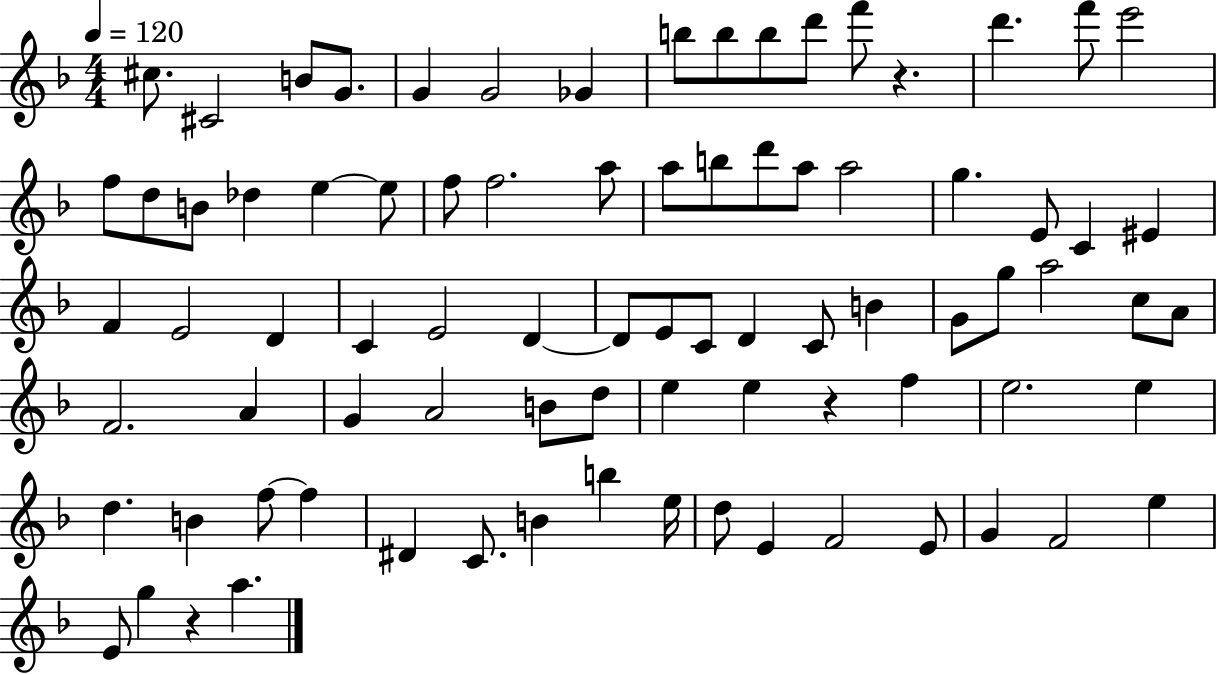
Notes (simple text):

C#5/e. C#4/h B4/e G4/e. G4/q G4/h Gb4/q B5/e B5/e B5/e D6/e F6/e R/q. D6/q. F6/e E6/h F5/e D5/e B4/e Db5/q E5/q E5/e F5/e F5/h. A5/e A5/e B5/e D6/e A5/e A5/h G5/q. E4/e C4/q E#4/q F4/q E4/h D4/q C4/q E4/h D4/q D4/e E4/e C4/e D4/q C4/e B4/q G4/e G5/e A5/h C5/e A4/e F4/h. A4/q G4/q A4/h B4/e D5/e E5/q E5/q R/q F5/q E5/h. E5/q D5/q. B4/q F5/e F5/q D#4/q C4/e. B4/q B5/q E5/s D5/e E4/q F4/h E4/e G4/q F4/h E5/q E4/e G5/q R/q A5/q.